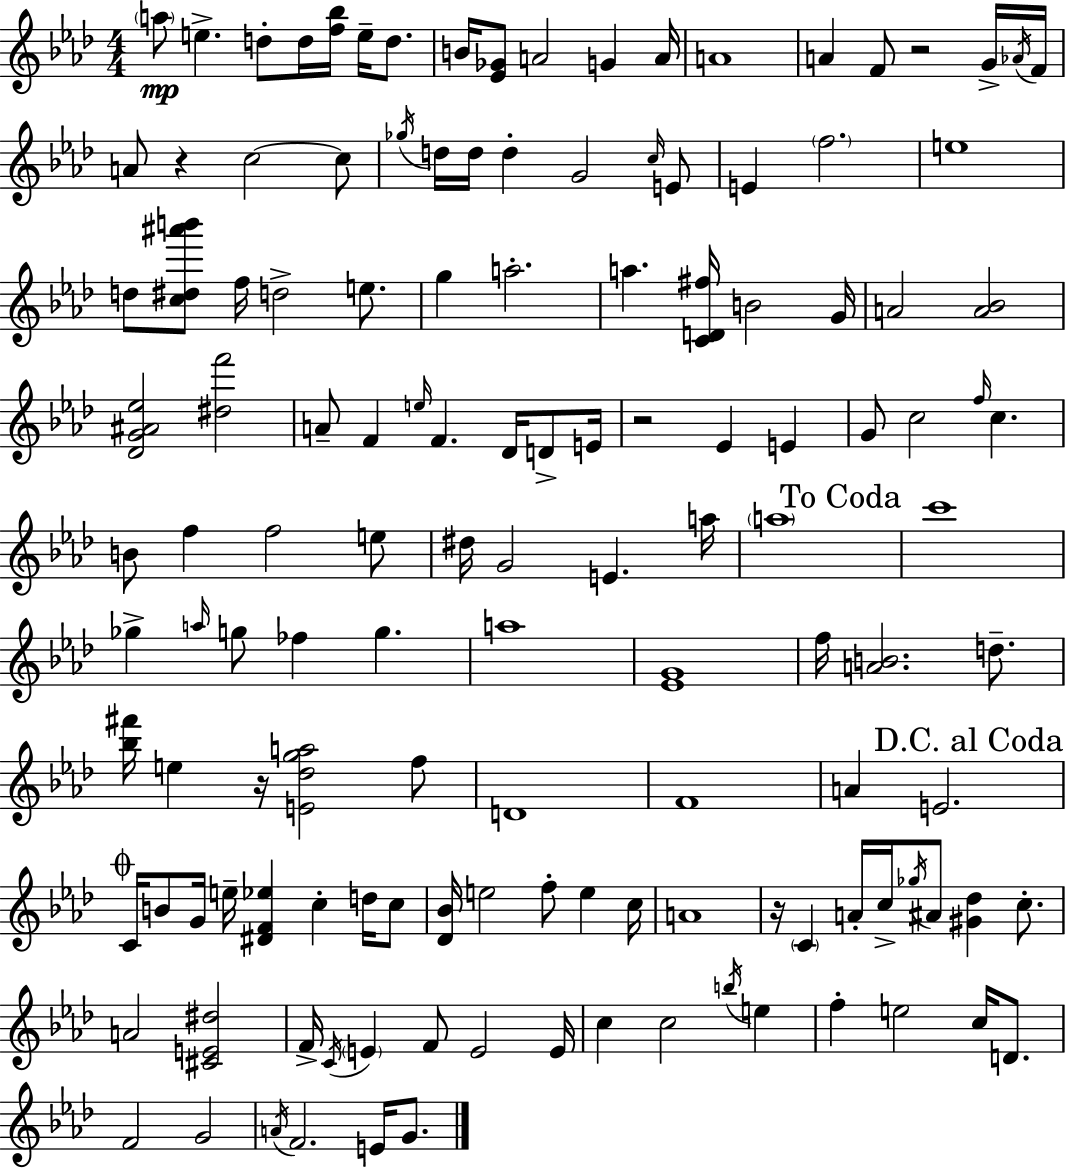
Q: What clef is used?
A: treble